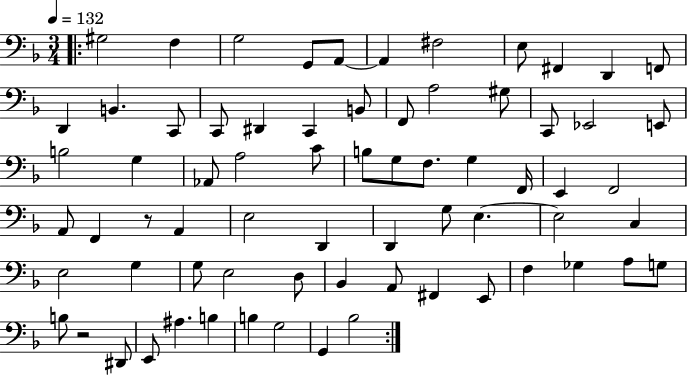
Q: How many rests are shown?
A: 2